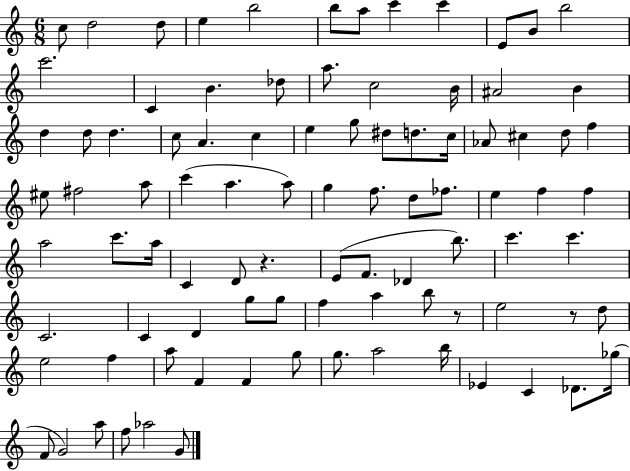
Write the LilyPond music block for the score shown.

{
  \clef treble
  \numericTimeSignature
  \time 6/8
  \key c \major
  c''8 d''2 d''8 | e''4 b''2 | b''8 a''8 c'''4 c'''4 | e'8 b'8 b''2 | \break c'''2. | c'4 b'4. des''8 | a''8. c''2 b'16 | ais'2 b'4 | \break d''4 d''8 d''4. | c''8 a'4. c''4 | e''4 g''8 dis''8 d''8. c''16 | aes'8 cis''4 d''8 f''4 | \break eis''8 fis''2 a''8 | c'''4( a''4. a''8) | g''4 f''8. d''8 fes''8. | e''4 f''4 f''4 | \break a''2 c'''8. a''16 | c'4 d'8 r4. | e'8( f'8. des'4 b''8.) | c'''4. c'''4. | \break c'2. | c'4 d'4 g''8 g''8 | f''4 a''4 b''8 r8 | e''2 r8 d''8 | \break e''2 f''4 | a''8 f'4 f'4 g''8 | g''8. a''2 b''16 | ees'4 c'4 des'8. ges''16( | \break f'8 g'2) a''8 | f''8 aes''2 g'8 | \bar "|."
}